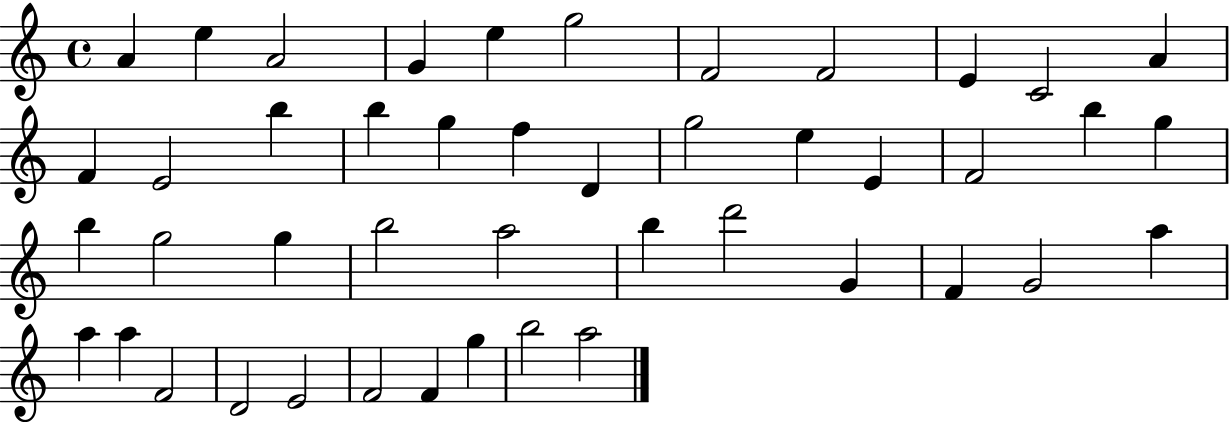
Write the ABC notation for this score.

X:1
T:
M:C
L:1/8
K:C
A2 e2 A4 | G2 e2 g4 | F4 F4 | E2 C4 A2 |
F2 E4 b2 | b2 g2 f2 D2 | g4 e2 E2 | F4 b2 g2 |
b2 g4 g2 | b4 a4 | b2 d'4 G2 | F2 G4 a2 |
a2 a2 F4 | D4 E4 | F4 F2 g2 | b4 a4 |]